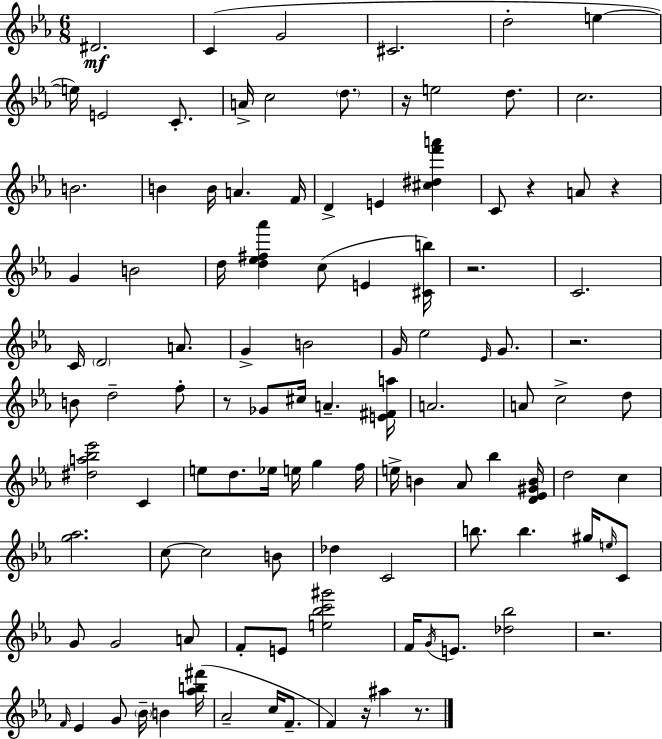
{
  \clef treble
  \numericTimeSignature
  \time 6/8
  \key ees \major
  dis'2.\mf | c'4( g'2 | cis'2. | d''2-. e''4~ | \break e''16) e'2 c'8.-. | a'16-> c''2 \parenthesize d''8. | r16 e''2 d''8. | c''2. | \break b'2. | b'4 b'16 a'4. f'16 | d'4-> e'4 <cis'' dis'' f''' a'''>4 | c'8 r4 a'8 r4 | \break g'4 b'2 | d''16 <d'' ees'' fis'' aes'''>4 c''8( e'4 <cis' b''>16) | r2. | c'2. | \break c'16 \parenthesize d'2 a'8. | g'4-> b'2 | g'16 ees''2 \grace { ees'16 } g'8. | r2. | \break b'8 d''2-- f''8-. | r8 ges'8 cis''16 a'4.-- <e' fis' a''>16 | a'2. | a'8 c''2-> d''8 | \break <dis'' a'' bes'' ees'''>2 c'4 | e''8 d''8. ees''16 e''16 g''4 f''16 | e''16-> b'4 aes'8 bes''4 <d' ees' gis' b'>16 | d''2 c''4 | \break <g'' aes''>2. | c''8~ c''2 b'8 | des''4 c'2 | b''8. b''4. gis''16 \grace { e''16 } c'8 | \break g'8 g'2 a'8 | f'8-. e'8 <e'' bes'' c''' gis'''>2 | f'16 \acciaccatura { g'16 } e'8. <des'' bes''>2 | r2. | \break \grace { f'16 } ees'4 g'8 \parenthesize bes'16-- b'4 <aes'' b'' fis'''>16( | aes'2-- c''16 f'8.-- | f'4) r16 ais''4 r8. | \bar "|."
}